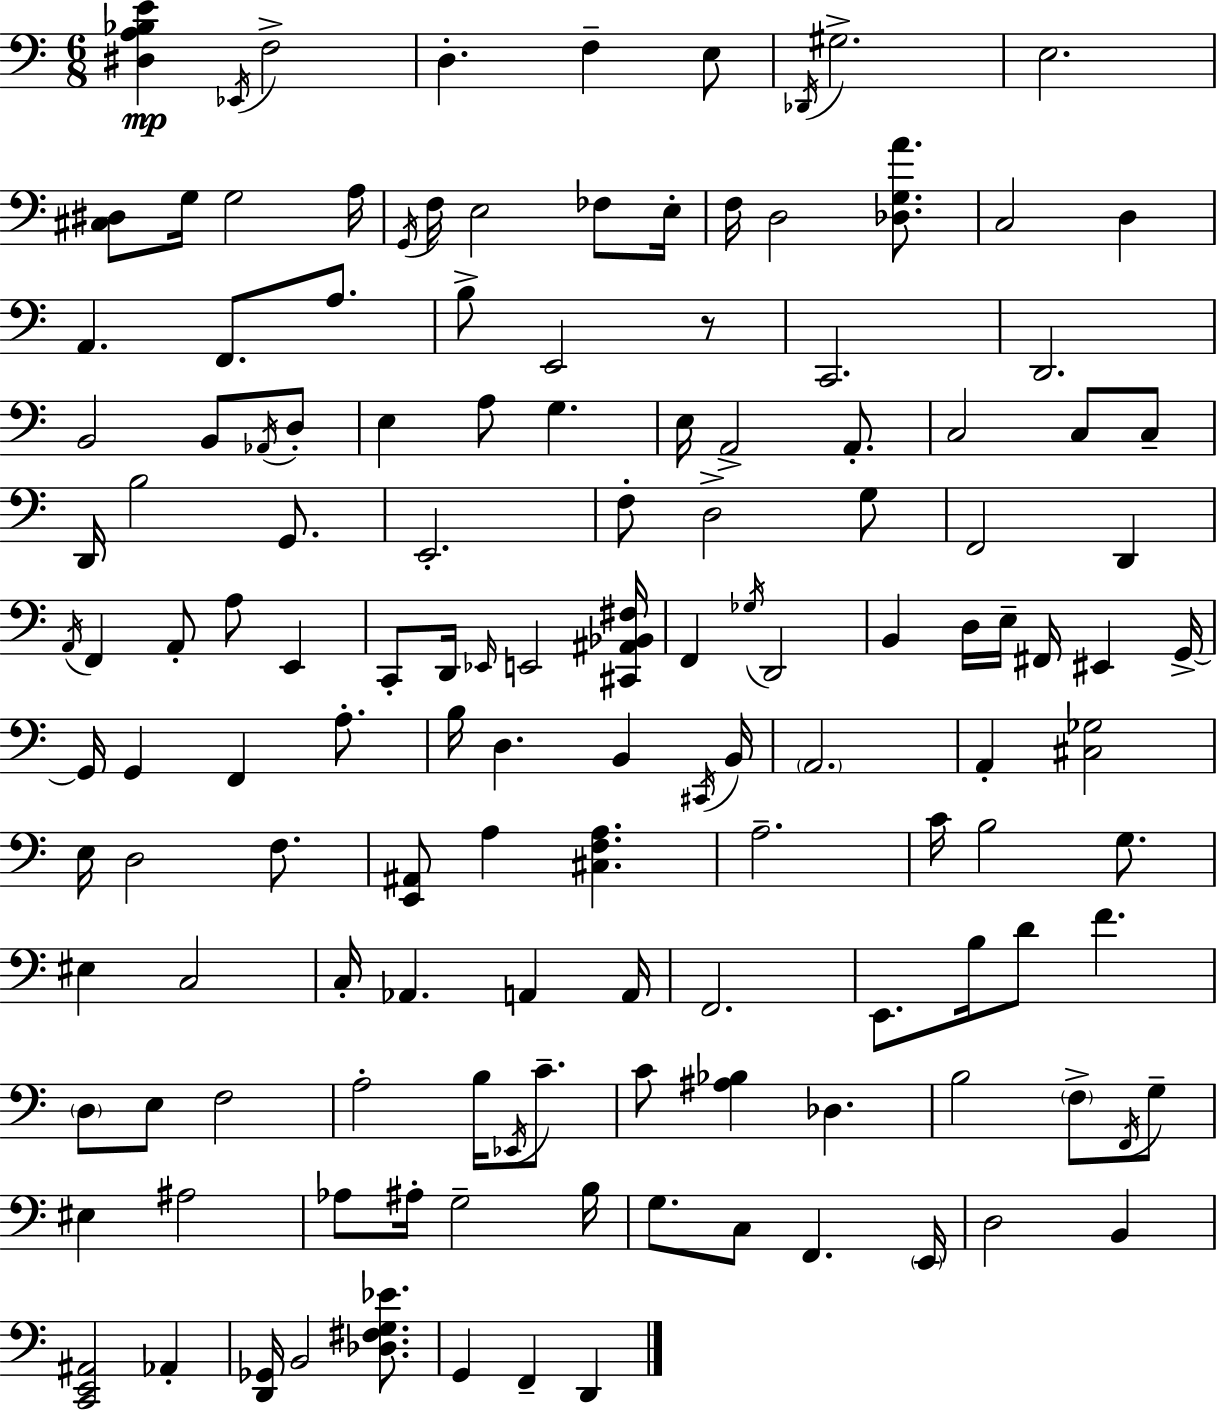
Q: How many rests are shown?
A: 1